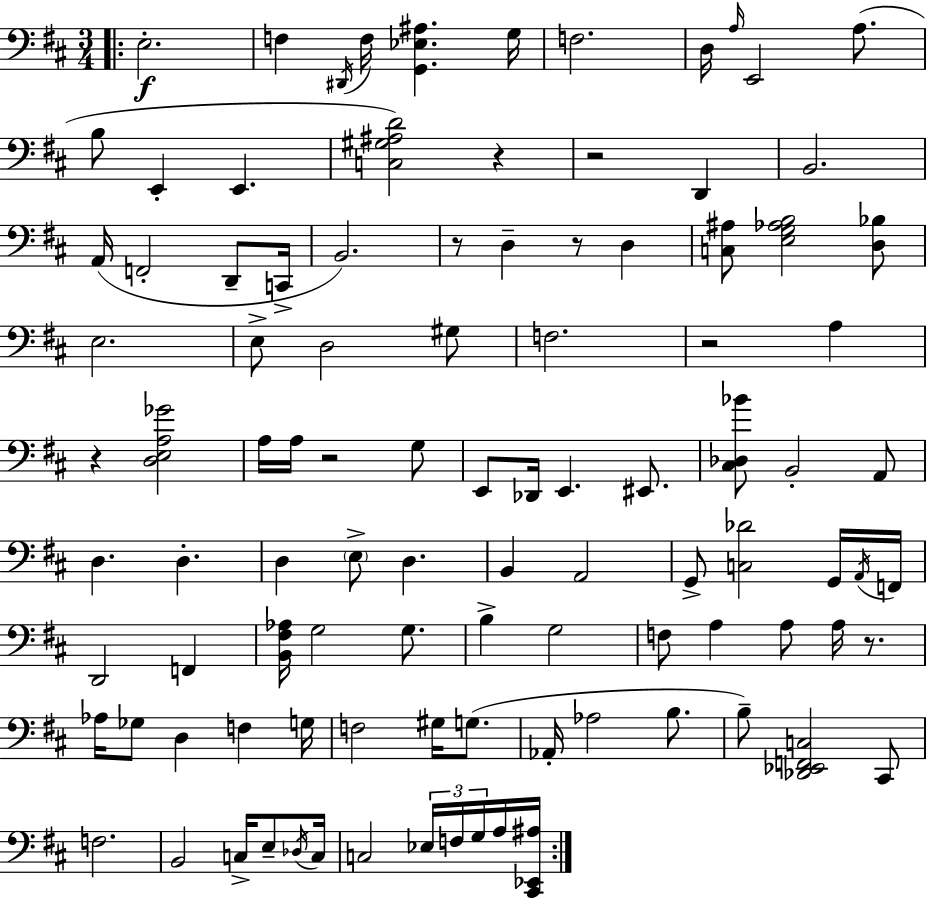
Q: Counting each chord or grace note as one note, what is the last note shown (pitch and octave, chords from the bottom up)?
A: [C#2,Eb2,A#3]